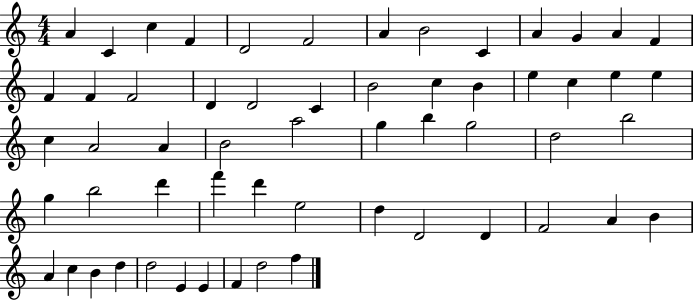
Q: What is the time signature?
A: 4/4